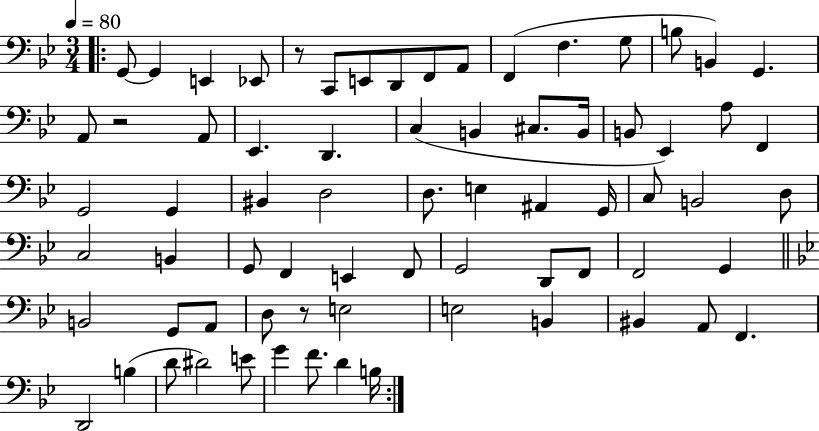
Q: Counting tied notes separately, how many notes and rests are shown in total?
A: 71